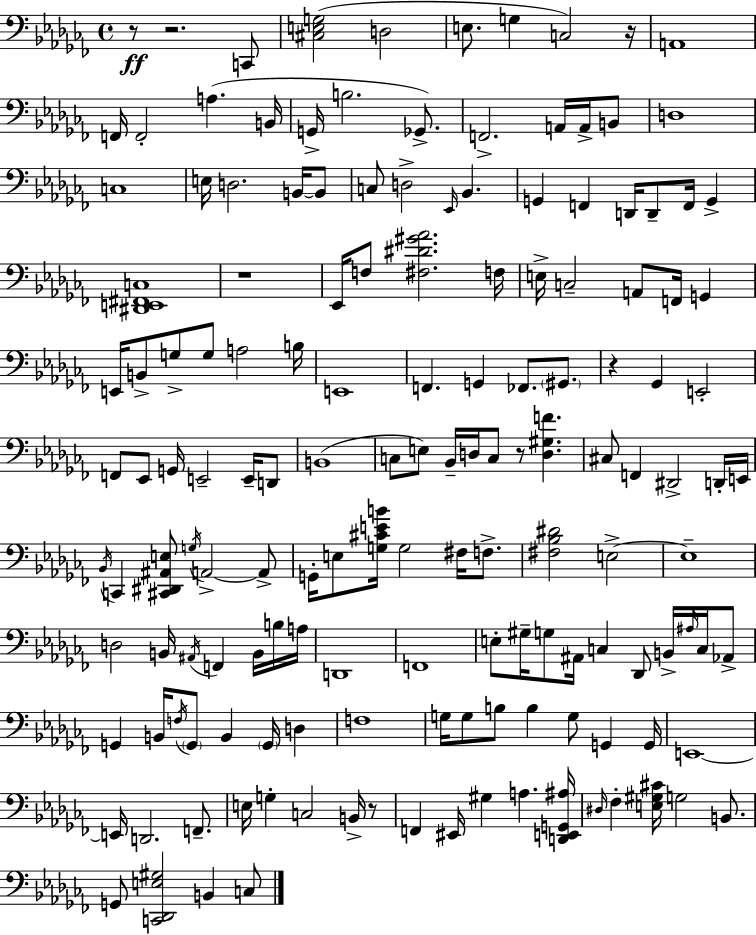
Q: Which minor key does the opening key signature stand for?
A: Ab minor